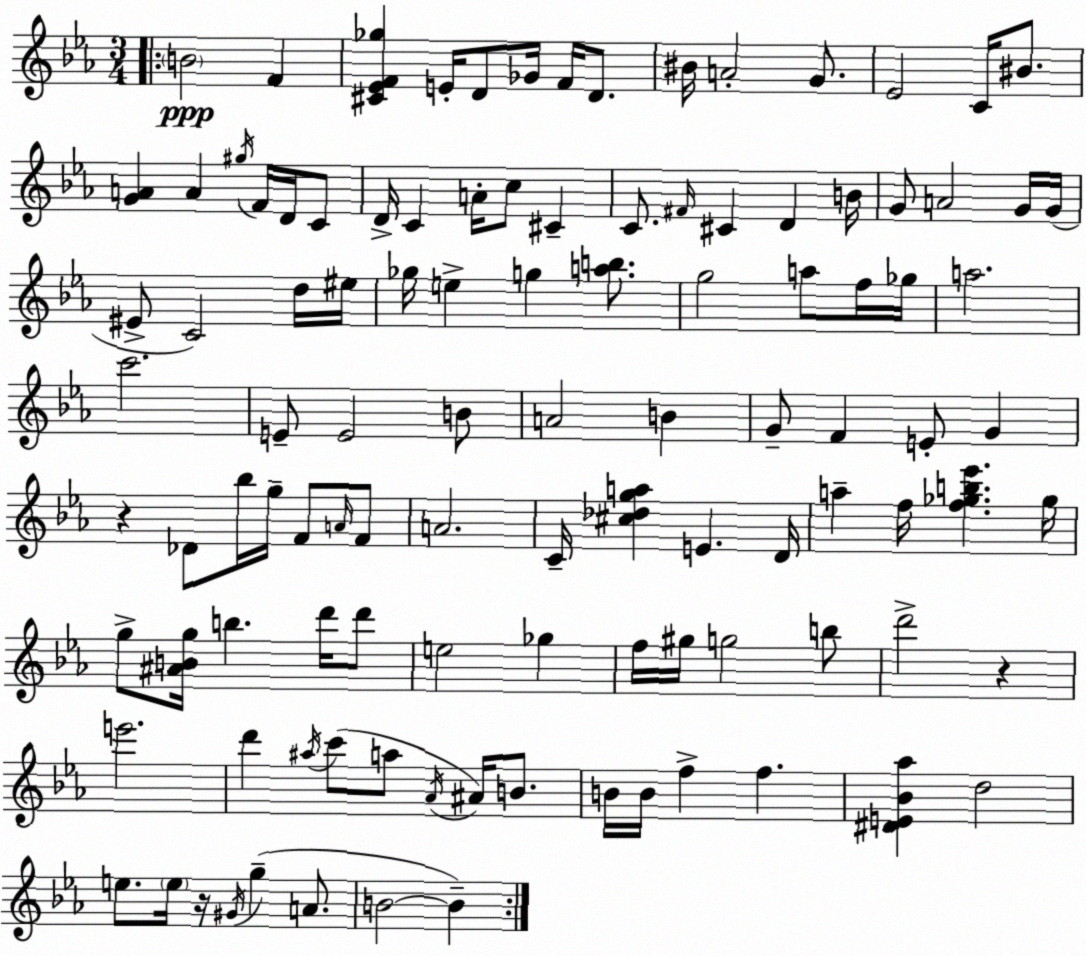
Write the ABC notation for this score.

X:1
T:
M:3/4
L:1/8
K:Eb
|: !ppp!=B4 F2 | [^CEF_g]2 .=E/2 D _G/2 F/2 D3/2 | ^B/2 .=A4 G3/2 | E4 C/2 ^B3/2 |
[G=A]2 =A2 {/^g/2} F/2 D/2 C | !accent!D/2 C2 .=A/2 c !tenuto!^C2 | C3/2 {^F/2} ^C2 D2 =B/2 | G =A4 G/2 (G/2 |
!accent!^E C4) d/2 ^e/2 | _g/2 !accent!=e2 =g2 [=a=b]3/2 | g4 =a f/2 _g/2 | =a6 |
c'6 | !tenuto!=E =E4 =B | =A4 =B2 | !tenuto!G F2 .=E G2 |
z2 _D b/2 !tenuto!g/2 F {=A/2} F | =A6 | !tenuto!C/2 [^c_dg=a]2 =E3 =D/2 | !tenuto!=a2 f/2 [f_g=be']3 _g/2 |
!accent!g [^A=Bg]/2 =b3 d'/2 d' | =e4 _g2 | f/2 ^g/2 =g4 =b | !accent!d'4 z2 |
=e'6 | d'2 {/^a/2} (c' =a {/_A/2} ^A/2) =B3/2 | =B/2 =B/2 !accent!f2 f3 | [^D=EBa]2 =d4 |
=e3/2 =e/2 z/2 {/^G/2} (!tenuto!=g2 =A3/2 | =B4- !tenuto!=B2) :|